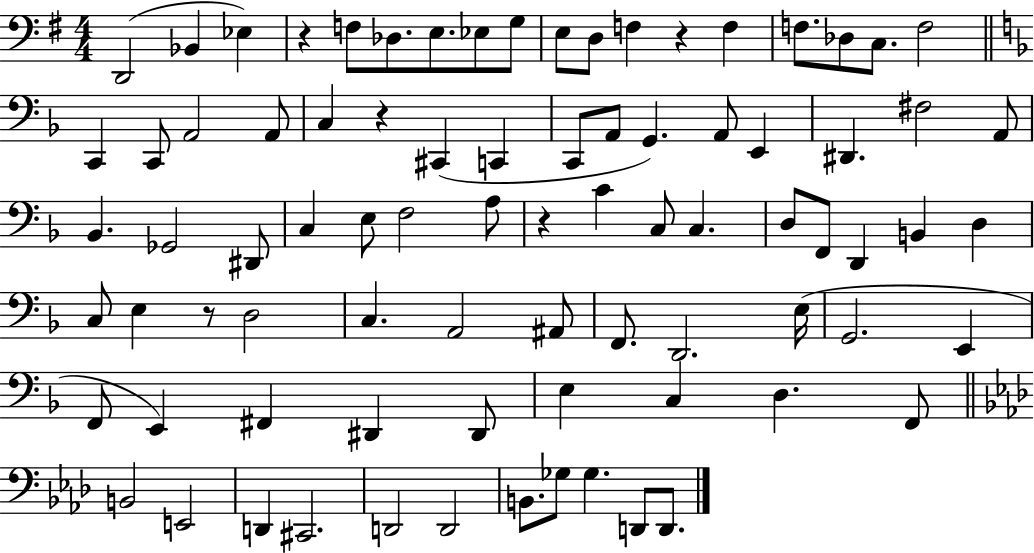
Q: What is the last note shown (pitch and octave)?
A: D2